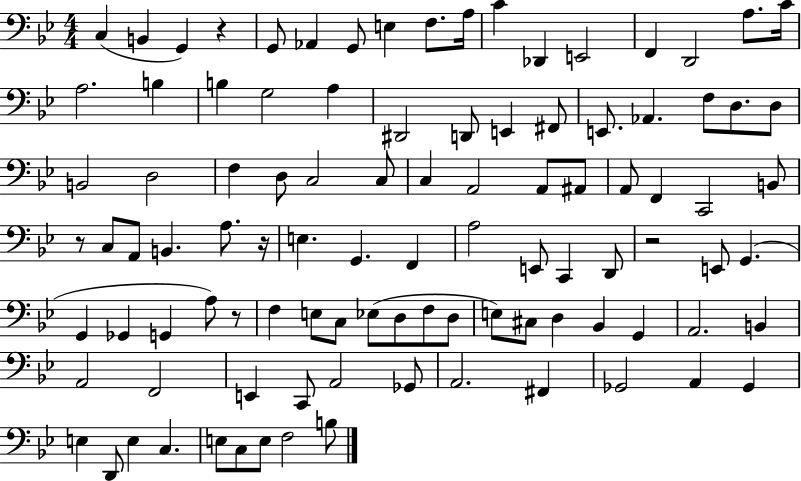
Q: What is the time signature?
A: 4/4